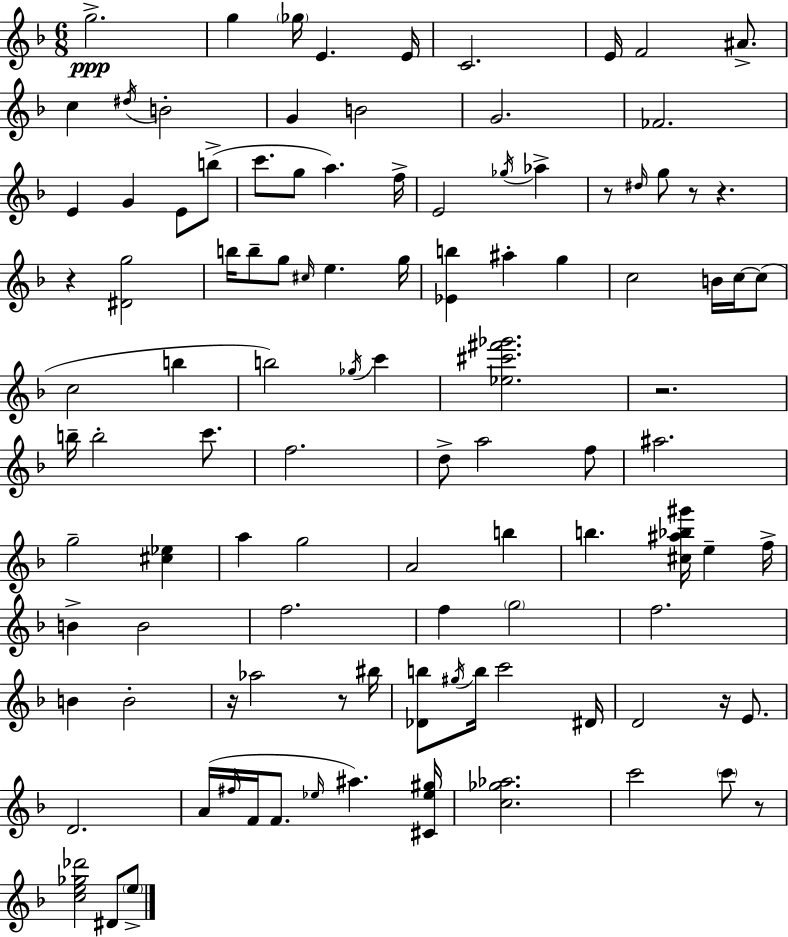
{
  \clef treble
  \numericTimeSignature
  \time 6/8
  \key f \major
  g''2.->\ppp | g''4 \parenthesize ges''16 e'4. e'16 | c'2. | e'16 f'2 ais'8.-> | \break c''4 \acciaccatura { dis''16 } b'2-. | g'4 b'2 | g'2. | fes'2. | \break e'4 g'4 e'8 b''8->( | c'''8. g''8 a''4.) f''16-> | e'2 \acciaccatura { ges''16 } aes''4-> | r8 \grace { dis''16 } g''8 r8 r4. | \break r4 <dis' g''>2 | b''16 b''8-- g''8 \grace { cis''16 } e''4. g''16 | <ees' b''>4 ais''4-. g''4 | c''2 b'16 c''16~ c''8( | \break c''2 b''4 | b''2) \acciaccatura { ges''16 } c'''4 | <ees'' cis''' fis''' ges'''>2. | r2. | \break b''16-- b''2-. c'''8. | f''2. | d''8-> a''2 f''8 | ais''2. | \break g''2-- <cis'' ees''>4 | a''4 g''2 | a'2 b''4 | b''4. <cis'' ais'' bes'' gis'''>16 e''4-- f''16-> | \break b'4-> b'2 | f''2. | f''4 \parenthesize g''2 | f''2. | \break b'4 b'2-. | r16 aes''2 r8 bis''16 | <des' b''>8 \acciaccatura { gis''16 } b''16 c'''2 dis'16 | d'2 r16 e'8. | \break d'2. | a'16( \grace { fis''16 } f'16 f'8. \grace { ees''16 } ais''4.) <cis' ees'' gis''>16 | <c'' ges'' aes''>2. | c'''2 \parenthesize c'''8 r8 | \break <c'' e'' ges'' des'''>2 dis'8 \parenthesize e''8-> | \bar "|."
}